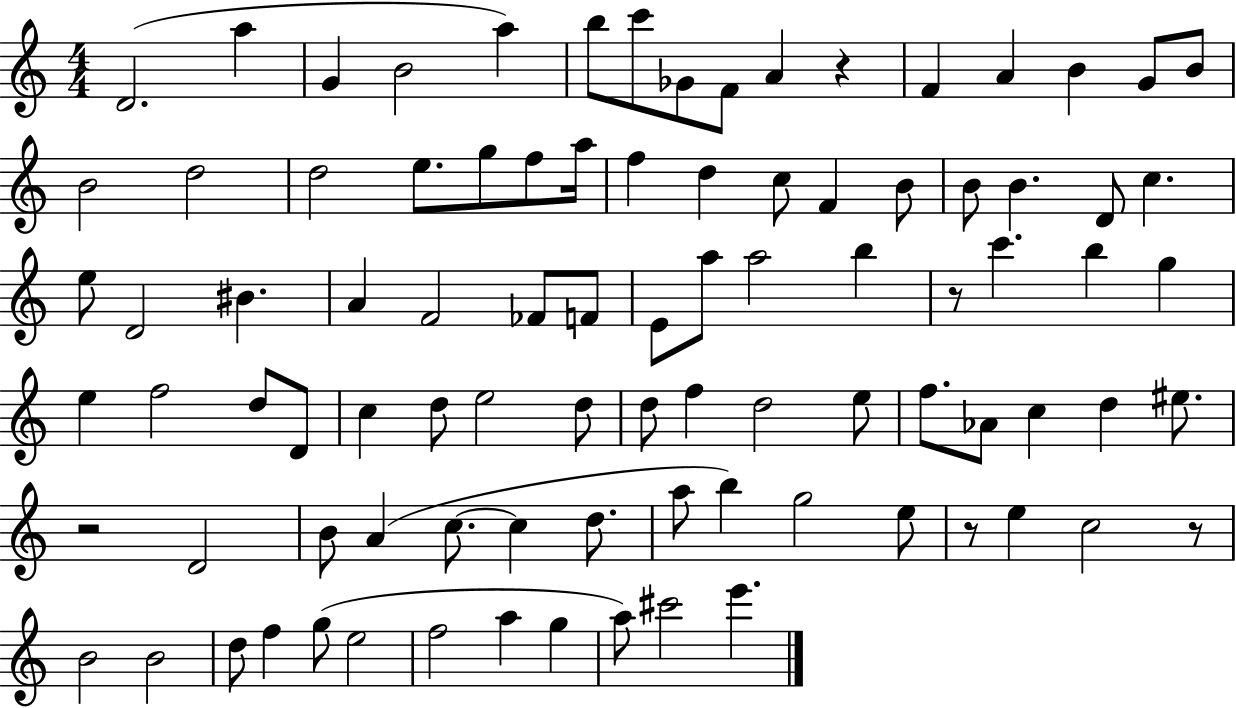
D4/h. A5/q G4/q B4/h A5/q B5/e C6/e Gb4/e F4/e A4/q R/q F4/q A4/q B4/q G4/e B4/e B4/h D5/h D5/h E5/e. G5/e F5/e A5/s F5/q D5/q C5/e F4/q B4/e B4/e B4/q. D4/e C5/q. E5/e D4/h B#4/q. A4/q F4/h Fb4/e F4/e E4/e A5/e A5/h B5/q R/e C6/q. B5/q G5/q E5/q F5/h D5/e D4/e C5/q D5/e E5/h D5/e D5/e F5/q D5/h E5/e F5/e. Ab4/e C5/q D5/q E#5/e. R/h D4/h B4/e A4/q C5/e. C5/q D5/e. A5/e B5/q G5/h E5/e R/e E5/q C5/h R/e B4/h B4/h D5/e F5/q G5/e E5/h F5/h A5/q G5/q A5/e C#6/h E6/q.